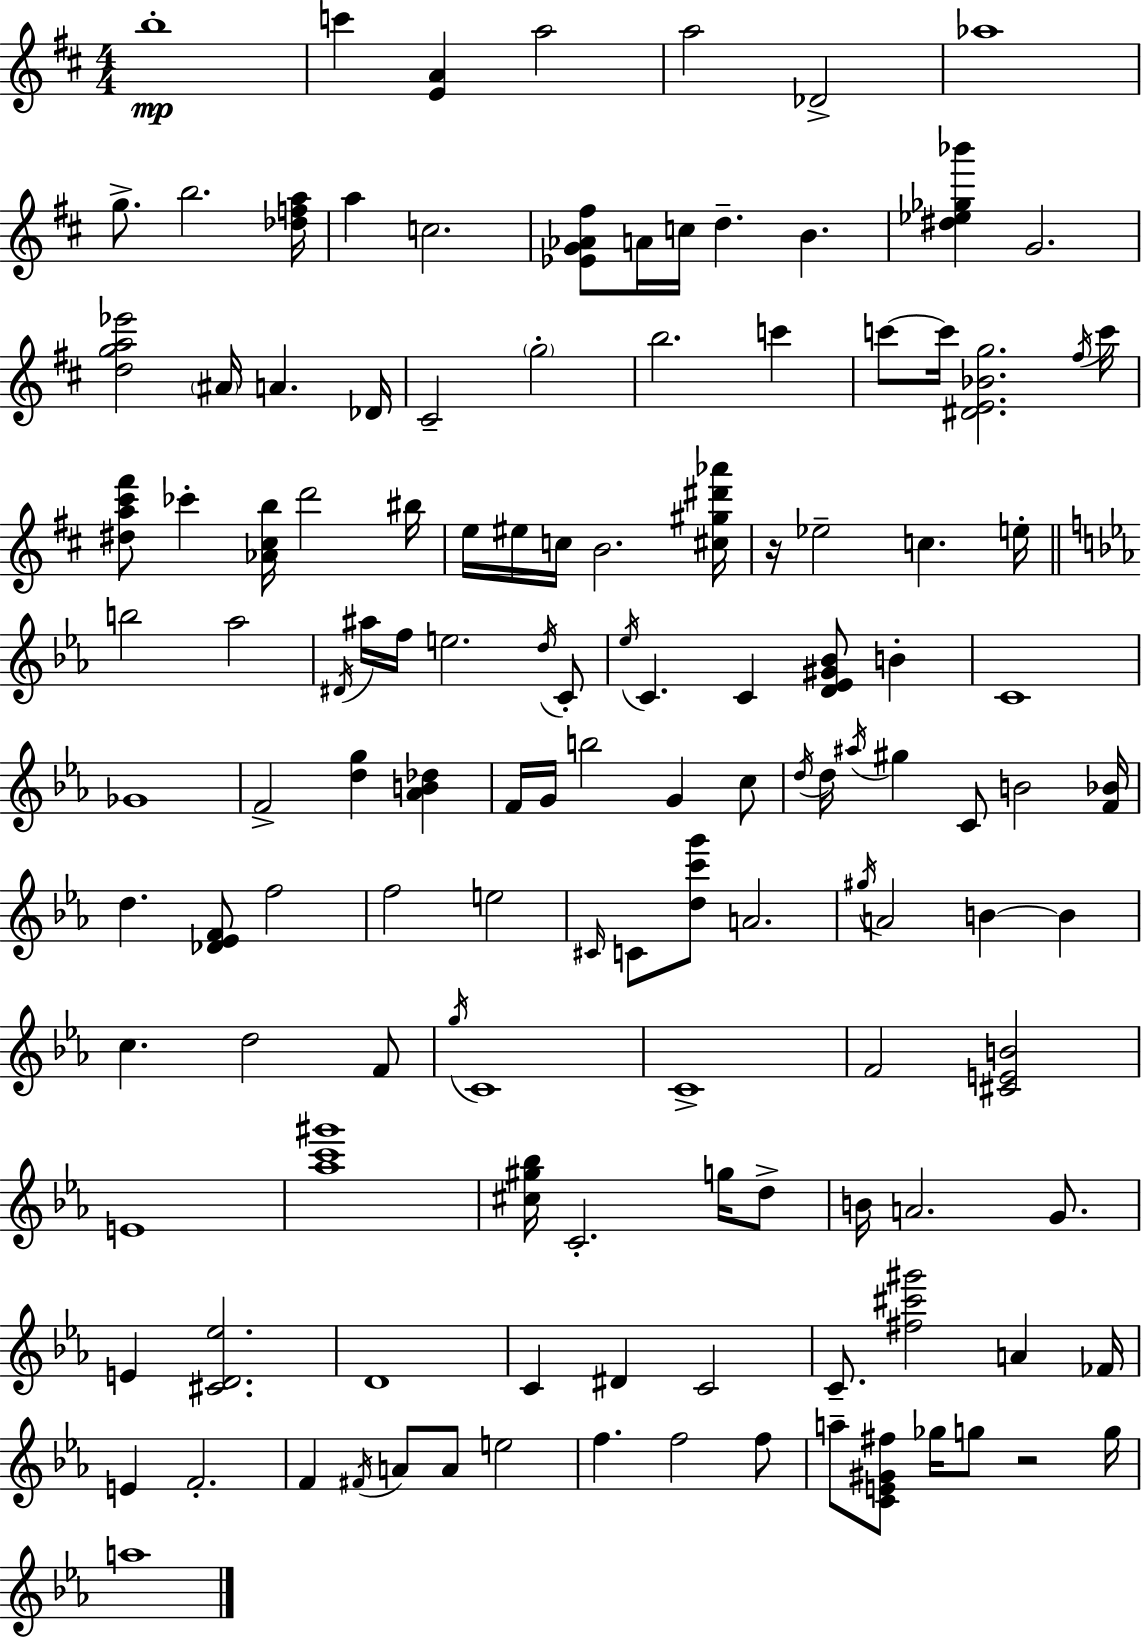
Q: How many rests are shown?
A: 2